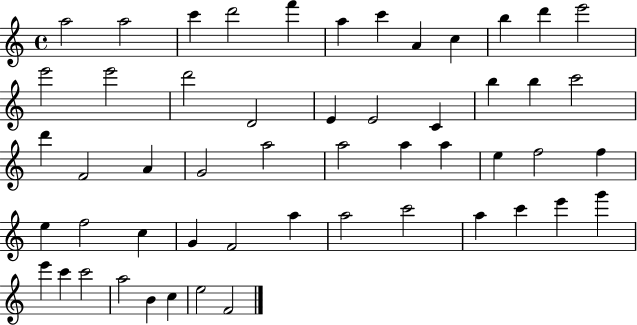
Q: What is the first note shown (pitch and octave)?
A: A5